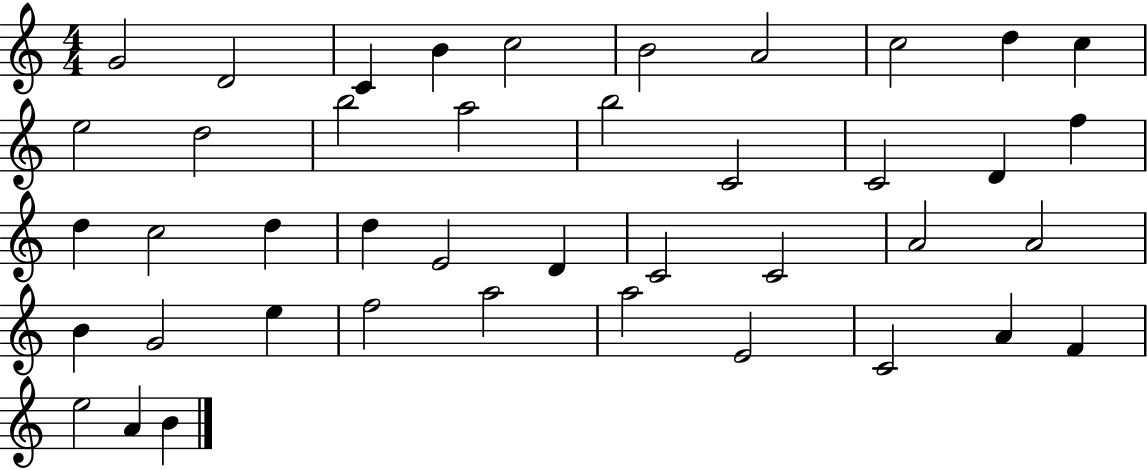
G4/h D4/h C4/q B4/q C5/h B4/h A4/h C5/h D5/q C5/q E5/h D5/h B5/h A5/h B5/h C4/h C4/h D4/q F5/q D5/q C5/h D5/q D5/q E4/h D4/q C4/h C4/h A4/h A4/h B4/q G4/h E5/q F5/h A5/h A5/h E4/h C4/h A4/q F4/q E5/h A4/q B4/q